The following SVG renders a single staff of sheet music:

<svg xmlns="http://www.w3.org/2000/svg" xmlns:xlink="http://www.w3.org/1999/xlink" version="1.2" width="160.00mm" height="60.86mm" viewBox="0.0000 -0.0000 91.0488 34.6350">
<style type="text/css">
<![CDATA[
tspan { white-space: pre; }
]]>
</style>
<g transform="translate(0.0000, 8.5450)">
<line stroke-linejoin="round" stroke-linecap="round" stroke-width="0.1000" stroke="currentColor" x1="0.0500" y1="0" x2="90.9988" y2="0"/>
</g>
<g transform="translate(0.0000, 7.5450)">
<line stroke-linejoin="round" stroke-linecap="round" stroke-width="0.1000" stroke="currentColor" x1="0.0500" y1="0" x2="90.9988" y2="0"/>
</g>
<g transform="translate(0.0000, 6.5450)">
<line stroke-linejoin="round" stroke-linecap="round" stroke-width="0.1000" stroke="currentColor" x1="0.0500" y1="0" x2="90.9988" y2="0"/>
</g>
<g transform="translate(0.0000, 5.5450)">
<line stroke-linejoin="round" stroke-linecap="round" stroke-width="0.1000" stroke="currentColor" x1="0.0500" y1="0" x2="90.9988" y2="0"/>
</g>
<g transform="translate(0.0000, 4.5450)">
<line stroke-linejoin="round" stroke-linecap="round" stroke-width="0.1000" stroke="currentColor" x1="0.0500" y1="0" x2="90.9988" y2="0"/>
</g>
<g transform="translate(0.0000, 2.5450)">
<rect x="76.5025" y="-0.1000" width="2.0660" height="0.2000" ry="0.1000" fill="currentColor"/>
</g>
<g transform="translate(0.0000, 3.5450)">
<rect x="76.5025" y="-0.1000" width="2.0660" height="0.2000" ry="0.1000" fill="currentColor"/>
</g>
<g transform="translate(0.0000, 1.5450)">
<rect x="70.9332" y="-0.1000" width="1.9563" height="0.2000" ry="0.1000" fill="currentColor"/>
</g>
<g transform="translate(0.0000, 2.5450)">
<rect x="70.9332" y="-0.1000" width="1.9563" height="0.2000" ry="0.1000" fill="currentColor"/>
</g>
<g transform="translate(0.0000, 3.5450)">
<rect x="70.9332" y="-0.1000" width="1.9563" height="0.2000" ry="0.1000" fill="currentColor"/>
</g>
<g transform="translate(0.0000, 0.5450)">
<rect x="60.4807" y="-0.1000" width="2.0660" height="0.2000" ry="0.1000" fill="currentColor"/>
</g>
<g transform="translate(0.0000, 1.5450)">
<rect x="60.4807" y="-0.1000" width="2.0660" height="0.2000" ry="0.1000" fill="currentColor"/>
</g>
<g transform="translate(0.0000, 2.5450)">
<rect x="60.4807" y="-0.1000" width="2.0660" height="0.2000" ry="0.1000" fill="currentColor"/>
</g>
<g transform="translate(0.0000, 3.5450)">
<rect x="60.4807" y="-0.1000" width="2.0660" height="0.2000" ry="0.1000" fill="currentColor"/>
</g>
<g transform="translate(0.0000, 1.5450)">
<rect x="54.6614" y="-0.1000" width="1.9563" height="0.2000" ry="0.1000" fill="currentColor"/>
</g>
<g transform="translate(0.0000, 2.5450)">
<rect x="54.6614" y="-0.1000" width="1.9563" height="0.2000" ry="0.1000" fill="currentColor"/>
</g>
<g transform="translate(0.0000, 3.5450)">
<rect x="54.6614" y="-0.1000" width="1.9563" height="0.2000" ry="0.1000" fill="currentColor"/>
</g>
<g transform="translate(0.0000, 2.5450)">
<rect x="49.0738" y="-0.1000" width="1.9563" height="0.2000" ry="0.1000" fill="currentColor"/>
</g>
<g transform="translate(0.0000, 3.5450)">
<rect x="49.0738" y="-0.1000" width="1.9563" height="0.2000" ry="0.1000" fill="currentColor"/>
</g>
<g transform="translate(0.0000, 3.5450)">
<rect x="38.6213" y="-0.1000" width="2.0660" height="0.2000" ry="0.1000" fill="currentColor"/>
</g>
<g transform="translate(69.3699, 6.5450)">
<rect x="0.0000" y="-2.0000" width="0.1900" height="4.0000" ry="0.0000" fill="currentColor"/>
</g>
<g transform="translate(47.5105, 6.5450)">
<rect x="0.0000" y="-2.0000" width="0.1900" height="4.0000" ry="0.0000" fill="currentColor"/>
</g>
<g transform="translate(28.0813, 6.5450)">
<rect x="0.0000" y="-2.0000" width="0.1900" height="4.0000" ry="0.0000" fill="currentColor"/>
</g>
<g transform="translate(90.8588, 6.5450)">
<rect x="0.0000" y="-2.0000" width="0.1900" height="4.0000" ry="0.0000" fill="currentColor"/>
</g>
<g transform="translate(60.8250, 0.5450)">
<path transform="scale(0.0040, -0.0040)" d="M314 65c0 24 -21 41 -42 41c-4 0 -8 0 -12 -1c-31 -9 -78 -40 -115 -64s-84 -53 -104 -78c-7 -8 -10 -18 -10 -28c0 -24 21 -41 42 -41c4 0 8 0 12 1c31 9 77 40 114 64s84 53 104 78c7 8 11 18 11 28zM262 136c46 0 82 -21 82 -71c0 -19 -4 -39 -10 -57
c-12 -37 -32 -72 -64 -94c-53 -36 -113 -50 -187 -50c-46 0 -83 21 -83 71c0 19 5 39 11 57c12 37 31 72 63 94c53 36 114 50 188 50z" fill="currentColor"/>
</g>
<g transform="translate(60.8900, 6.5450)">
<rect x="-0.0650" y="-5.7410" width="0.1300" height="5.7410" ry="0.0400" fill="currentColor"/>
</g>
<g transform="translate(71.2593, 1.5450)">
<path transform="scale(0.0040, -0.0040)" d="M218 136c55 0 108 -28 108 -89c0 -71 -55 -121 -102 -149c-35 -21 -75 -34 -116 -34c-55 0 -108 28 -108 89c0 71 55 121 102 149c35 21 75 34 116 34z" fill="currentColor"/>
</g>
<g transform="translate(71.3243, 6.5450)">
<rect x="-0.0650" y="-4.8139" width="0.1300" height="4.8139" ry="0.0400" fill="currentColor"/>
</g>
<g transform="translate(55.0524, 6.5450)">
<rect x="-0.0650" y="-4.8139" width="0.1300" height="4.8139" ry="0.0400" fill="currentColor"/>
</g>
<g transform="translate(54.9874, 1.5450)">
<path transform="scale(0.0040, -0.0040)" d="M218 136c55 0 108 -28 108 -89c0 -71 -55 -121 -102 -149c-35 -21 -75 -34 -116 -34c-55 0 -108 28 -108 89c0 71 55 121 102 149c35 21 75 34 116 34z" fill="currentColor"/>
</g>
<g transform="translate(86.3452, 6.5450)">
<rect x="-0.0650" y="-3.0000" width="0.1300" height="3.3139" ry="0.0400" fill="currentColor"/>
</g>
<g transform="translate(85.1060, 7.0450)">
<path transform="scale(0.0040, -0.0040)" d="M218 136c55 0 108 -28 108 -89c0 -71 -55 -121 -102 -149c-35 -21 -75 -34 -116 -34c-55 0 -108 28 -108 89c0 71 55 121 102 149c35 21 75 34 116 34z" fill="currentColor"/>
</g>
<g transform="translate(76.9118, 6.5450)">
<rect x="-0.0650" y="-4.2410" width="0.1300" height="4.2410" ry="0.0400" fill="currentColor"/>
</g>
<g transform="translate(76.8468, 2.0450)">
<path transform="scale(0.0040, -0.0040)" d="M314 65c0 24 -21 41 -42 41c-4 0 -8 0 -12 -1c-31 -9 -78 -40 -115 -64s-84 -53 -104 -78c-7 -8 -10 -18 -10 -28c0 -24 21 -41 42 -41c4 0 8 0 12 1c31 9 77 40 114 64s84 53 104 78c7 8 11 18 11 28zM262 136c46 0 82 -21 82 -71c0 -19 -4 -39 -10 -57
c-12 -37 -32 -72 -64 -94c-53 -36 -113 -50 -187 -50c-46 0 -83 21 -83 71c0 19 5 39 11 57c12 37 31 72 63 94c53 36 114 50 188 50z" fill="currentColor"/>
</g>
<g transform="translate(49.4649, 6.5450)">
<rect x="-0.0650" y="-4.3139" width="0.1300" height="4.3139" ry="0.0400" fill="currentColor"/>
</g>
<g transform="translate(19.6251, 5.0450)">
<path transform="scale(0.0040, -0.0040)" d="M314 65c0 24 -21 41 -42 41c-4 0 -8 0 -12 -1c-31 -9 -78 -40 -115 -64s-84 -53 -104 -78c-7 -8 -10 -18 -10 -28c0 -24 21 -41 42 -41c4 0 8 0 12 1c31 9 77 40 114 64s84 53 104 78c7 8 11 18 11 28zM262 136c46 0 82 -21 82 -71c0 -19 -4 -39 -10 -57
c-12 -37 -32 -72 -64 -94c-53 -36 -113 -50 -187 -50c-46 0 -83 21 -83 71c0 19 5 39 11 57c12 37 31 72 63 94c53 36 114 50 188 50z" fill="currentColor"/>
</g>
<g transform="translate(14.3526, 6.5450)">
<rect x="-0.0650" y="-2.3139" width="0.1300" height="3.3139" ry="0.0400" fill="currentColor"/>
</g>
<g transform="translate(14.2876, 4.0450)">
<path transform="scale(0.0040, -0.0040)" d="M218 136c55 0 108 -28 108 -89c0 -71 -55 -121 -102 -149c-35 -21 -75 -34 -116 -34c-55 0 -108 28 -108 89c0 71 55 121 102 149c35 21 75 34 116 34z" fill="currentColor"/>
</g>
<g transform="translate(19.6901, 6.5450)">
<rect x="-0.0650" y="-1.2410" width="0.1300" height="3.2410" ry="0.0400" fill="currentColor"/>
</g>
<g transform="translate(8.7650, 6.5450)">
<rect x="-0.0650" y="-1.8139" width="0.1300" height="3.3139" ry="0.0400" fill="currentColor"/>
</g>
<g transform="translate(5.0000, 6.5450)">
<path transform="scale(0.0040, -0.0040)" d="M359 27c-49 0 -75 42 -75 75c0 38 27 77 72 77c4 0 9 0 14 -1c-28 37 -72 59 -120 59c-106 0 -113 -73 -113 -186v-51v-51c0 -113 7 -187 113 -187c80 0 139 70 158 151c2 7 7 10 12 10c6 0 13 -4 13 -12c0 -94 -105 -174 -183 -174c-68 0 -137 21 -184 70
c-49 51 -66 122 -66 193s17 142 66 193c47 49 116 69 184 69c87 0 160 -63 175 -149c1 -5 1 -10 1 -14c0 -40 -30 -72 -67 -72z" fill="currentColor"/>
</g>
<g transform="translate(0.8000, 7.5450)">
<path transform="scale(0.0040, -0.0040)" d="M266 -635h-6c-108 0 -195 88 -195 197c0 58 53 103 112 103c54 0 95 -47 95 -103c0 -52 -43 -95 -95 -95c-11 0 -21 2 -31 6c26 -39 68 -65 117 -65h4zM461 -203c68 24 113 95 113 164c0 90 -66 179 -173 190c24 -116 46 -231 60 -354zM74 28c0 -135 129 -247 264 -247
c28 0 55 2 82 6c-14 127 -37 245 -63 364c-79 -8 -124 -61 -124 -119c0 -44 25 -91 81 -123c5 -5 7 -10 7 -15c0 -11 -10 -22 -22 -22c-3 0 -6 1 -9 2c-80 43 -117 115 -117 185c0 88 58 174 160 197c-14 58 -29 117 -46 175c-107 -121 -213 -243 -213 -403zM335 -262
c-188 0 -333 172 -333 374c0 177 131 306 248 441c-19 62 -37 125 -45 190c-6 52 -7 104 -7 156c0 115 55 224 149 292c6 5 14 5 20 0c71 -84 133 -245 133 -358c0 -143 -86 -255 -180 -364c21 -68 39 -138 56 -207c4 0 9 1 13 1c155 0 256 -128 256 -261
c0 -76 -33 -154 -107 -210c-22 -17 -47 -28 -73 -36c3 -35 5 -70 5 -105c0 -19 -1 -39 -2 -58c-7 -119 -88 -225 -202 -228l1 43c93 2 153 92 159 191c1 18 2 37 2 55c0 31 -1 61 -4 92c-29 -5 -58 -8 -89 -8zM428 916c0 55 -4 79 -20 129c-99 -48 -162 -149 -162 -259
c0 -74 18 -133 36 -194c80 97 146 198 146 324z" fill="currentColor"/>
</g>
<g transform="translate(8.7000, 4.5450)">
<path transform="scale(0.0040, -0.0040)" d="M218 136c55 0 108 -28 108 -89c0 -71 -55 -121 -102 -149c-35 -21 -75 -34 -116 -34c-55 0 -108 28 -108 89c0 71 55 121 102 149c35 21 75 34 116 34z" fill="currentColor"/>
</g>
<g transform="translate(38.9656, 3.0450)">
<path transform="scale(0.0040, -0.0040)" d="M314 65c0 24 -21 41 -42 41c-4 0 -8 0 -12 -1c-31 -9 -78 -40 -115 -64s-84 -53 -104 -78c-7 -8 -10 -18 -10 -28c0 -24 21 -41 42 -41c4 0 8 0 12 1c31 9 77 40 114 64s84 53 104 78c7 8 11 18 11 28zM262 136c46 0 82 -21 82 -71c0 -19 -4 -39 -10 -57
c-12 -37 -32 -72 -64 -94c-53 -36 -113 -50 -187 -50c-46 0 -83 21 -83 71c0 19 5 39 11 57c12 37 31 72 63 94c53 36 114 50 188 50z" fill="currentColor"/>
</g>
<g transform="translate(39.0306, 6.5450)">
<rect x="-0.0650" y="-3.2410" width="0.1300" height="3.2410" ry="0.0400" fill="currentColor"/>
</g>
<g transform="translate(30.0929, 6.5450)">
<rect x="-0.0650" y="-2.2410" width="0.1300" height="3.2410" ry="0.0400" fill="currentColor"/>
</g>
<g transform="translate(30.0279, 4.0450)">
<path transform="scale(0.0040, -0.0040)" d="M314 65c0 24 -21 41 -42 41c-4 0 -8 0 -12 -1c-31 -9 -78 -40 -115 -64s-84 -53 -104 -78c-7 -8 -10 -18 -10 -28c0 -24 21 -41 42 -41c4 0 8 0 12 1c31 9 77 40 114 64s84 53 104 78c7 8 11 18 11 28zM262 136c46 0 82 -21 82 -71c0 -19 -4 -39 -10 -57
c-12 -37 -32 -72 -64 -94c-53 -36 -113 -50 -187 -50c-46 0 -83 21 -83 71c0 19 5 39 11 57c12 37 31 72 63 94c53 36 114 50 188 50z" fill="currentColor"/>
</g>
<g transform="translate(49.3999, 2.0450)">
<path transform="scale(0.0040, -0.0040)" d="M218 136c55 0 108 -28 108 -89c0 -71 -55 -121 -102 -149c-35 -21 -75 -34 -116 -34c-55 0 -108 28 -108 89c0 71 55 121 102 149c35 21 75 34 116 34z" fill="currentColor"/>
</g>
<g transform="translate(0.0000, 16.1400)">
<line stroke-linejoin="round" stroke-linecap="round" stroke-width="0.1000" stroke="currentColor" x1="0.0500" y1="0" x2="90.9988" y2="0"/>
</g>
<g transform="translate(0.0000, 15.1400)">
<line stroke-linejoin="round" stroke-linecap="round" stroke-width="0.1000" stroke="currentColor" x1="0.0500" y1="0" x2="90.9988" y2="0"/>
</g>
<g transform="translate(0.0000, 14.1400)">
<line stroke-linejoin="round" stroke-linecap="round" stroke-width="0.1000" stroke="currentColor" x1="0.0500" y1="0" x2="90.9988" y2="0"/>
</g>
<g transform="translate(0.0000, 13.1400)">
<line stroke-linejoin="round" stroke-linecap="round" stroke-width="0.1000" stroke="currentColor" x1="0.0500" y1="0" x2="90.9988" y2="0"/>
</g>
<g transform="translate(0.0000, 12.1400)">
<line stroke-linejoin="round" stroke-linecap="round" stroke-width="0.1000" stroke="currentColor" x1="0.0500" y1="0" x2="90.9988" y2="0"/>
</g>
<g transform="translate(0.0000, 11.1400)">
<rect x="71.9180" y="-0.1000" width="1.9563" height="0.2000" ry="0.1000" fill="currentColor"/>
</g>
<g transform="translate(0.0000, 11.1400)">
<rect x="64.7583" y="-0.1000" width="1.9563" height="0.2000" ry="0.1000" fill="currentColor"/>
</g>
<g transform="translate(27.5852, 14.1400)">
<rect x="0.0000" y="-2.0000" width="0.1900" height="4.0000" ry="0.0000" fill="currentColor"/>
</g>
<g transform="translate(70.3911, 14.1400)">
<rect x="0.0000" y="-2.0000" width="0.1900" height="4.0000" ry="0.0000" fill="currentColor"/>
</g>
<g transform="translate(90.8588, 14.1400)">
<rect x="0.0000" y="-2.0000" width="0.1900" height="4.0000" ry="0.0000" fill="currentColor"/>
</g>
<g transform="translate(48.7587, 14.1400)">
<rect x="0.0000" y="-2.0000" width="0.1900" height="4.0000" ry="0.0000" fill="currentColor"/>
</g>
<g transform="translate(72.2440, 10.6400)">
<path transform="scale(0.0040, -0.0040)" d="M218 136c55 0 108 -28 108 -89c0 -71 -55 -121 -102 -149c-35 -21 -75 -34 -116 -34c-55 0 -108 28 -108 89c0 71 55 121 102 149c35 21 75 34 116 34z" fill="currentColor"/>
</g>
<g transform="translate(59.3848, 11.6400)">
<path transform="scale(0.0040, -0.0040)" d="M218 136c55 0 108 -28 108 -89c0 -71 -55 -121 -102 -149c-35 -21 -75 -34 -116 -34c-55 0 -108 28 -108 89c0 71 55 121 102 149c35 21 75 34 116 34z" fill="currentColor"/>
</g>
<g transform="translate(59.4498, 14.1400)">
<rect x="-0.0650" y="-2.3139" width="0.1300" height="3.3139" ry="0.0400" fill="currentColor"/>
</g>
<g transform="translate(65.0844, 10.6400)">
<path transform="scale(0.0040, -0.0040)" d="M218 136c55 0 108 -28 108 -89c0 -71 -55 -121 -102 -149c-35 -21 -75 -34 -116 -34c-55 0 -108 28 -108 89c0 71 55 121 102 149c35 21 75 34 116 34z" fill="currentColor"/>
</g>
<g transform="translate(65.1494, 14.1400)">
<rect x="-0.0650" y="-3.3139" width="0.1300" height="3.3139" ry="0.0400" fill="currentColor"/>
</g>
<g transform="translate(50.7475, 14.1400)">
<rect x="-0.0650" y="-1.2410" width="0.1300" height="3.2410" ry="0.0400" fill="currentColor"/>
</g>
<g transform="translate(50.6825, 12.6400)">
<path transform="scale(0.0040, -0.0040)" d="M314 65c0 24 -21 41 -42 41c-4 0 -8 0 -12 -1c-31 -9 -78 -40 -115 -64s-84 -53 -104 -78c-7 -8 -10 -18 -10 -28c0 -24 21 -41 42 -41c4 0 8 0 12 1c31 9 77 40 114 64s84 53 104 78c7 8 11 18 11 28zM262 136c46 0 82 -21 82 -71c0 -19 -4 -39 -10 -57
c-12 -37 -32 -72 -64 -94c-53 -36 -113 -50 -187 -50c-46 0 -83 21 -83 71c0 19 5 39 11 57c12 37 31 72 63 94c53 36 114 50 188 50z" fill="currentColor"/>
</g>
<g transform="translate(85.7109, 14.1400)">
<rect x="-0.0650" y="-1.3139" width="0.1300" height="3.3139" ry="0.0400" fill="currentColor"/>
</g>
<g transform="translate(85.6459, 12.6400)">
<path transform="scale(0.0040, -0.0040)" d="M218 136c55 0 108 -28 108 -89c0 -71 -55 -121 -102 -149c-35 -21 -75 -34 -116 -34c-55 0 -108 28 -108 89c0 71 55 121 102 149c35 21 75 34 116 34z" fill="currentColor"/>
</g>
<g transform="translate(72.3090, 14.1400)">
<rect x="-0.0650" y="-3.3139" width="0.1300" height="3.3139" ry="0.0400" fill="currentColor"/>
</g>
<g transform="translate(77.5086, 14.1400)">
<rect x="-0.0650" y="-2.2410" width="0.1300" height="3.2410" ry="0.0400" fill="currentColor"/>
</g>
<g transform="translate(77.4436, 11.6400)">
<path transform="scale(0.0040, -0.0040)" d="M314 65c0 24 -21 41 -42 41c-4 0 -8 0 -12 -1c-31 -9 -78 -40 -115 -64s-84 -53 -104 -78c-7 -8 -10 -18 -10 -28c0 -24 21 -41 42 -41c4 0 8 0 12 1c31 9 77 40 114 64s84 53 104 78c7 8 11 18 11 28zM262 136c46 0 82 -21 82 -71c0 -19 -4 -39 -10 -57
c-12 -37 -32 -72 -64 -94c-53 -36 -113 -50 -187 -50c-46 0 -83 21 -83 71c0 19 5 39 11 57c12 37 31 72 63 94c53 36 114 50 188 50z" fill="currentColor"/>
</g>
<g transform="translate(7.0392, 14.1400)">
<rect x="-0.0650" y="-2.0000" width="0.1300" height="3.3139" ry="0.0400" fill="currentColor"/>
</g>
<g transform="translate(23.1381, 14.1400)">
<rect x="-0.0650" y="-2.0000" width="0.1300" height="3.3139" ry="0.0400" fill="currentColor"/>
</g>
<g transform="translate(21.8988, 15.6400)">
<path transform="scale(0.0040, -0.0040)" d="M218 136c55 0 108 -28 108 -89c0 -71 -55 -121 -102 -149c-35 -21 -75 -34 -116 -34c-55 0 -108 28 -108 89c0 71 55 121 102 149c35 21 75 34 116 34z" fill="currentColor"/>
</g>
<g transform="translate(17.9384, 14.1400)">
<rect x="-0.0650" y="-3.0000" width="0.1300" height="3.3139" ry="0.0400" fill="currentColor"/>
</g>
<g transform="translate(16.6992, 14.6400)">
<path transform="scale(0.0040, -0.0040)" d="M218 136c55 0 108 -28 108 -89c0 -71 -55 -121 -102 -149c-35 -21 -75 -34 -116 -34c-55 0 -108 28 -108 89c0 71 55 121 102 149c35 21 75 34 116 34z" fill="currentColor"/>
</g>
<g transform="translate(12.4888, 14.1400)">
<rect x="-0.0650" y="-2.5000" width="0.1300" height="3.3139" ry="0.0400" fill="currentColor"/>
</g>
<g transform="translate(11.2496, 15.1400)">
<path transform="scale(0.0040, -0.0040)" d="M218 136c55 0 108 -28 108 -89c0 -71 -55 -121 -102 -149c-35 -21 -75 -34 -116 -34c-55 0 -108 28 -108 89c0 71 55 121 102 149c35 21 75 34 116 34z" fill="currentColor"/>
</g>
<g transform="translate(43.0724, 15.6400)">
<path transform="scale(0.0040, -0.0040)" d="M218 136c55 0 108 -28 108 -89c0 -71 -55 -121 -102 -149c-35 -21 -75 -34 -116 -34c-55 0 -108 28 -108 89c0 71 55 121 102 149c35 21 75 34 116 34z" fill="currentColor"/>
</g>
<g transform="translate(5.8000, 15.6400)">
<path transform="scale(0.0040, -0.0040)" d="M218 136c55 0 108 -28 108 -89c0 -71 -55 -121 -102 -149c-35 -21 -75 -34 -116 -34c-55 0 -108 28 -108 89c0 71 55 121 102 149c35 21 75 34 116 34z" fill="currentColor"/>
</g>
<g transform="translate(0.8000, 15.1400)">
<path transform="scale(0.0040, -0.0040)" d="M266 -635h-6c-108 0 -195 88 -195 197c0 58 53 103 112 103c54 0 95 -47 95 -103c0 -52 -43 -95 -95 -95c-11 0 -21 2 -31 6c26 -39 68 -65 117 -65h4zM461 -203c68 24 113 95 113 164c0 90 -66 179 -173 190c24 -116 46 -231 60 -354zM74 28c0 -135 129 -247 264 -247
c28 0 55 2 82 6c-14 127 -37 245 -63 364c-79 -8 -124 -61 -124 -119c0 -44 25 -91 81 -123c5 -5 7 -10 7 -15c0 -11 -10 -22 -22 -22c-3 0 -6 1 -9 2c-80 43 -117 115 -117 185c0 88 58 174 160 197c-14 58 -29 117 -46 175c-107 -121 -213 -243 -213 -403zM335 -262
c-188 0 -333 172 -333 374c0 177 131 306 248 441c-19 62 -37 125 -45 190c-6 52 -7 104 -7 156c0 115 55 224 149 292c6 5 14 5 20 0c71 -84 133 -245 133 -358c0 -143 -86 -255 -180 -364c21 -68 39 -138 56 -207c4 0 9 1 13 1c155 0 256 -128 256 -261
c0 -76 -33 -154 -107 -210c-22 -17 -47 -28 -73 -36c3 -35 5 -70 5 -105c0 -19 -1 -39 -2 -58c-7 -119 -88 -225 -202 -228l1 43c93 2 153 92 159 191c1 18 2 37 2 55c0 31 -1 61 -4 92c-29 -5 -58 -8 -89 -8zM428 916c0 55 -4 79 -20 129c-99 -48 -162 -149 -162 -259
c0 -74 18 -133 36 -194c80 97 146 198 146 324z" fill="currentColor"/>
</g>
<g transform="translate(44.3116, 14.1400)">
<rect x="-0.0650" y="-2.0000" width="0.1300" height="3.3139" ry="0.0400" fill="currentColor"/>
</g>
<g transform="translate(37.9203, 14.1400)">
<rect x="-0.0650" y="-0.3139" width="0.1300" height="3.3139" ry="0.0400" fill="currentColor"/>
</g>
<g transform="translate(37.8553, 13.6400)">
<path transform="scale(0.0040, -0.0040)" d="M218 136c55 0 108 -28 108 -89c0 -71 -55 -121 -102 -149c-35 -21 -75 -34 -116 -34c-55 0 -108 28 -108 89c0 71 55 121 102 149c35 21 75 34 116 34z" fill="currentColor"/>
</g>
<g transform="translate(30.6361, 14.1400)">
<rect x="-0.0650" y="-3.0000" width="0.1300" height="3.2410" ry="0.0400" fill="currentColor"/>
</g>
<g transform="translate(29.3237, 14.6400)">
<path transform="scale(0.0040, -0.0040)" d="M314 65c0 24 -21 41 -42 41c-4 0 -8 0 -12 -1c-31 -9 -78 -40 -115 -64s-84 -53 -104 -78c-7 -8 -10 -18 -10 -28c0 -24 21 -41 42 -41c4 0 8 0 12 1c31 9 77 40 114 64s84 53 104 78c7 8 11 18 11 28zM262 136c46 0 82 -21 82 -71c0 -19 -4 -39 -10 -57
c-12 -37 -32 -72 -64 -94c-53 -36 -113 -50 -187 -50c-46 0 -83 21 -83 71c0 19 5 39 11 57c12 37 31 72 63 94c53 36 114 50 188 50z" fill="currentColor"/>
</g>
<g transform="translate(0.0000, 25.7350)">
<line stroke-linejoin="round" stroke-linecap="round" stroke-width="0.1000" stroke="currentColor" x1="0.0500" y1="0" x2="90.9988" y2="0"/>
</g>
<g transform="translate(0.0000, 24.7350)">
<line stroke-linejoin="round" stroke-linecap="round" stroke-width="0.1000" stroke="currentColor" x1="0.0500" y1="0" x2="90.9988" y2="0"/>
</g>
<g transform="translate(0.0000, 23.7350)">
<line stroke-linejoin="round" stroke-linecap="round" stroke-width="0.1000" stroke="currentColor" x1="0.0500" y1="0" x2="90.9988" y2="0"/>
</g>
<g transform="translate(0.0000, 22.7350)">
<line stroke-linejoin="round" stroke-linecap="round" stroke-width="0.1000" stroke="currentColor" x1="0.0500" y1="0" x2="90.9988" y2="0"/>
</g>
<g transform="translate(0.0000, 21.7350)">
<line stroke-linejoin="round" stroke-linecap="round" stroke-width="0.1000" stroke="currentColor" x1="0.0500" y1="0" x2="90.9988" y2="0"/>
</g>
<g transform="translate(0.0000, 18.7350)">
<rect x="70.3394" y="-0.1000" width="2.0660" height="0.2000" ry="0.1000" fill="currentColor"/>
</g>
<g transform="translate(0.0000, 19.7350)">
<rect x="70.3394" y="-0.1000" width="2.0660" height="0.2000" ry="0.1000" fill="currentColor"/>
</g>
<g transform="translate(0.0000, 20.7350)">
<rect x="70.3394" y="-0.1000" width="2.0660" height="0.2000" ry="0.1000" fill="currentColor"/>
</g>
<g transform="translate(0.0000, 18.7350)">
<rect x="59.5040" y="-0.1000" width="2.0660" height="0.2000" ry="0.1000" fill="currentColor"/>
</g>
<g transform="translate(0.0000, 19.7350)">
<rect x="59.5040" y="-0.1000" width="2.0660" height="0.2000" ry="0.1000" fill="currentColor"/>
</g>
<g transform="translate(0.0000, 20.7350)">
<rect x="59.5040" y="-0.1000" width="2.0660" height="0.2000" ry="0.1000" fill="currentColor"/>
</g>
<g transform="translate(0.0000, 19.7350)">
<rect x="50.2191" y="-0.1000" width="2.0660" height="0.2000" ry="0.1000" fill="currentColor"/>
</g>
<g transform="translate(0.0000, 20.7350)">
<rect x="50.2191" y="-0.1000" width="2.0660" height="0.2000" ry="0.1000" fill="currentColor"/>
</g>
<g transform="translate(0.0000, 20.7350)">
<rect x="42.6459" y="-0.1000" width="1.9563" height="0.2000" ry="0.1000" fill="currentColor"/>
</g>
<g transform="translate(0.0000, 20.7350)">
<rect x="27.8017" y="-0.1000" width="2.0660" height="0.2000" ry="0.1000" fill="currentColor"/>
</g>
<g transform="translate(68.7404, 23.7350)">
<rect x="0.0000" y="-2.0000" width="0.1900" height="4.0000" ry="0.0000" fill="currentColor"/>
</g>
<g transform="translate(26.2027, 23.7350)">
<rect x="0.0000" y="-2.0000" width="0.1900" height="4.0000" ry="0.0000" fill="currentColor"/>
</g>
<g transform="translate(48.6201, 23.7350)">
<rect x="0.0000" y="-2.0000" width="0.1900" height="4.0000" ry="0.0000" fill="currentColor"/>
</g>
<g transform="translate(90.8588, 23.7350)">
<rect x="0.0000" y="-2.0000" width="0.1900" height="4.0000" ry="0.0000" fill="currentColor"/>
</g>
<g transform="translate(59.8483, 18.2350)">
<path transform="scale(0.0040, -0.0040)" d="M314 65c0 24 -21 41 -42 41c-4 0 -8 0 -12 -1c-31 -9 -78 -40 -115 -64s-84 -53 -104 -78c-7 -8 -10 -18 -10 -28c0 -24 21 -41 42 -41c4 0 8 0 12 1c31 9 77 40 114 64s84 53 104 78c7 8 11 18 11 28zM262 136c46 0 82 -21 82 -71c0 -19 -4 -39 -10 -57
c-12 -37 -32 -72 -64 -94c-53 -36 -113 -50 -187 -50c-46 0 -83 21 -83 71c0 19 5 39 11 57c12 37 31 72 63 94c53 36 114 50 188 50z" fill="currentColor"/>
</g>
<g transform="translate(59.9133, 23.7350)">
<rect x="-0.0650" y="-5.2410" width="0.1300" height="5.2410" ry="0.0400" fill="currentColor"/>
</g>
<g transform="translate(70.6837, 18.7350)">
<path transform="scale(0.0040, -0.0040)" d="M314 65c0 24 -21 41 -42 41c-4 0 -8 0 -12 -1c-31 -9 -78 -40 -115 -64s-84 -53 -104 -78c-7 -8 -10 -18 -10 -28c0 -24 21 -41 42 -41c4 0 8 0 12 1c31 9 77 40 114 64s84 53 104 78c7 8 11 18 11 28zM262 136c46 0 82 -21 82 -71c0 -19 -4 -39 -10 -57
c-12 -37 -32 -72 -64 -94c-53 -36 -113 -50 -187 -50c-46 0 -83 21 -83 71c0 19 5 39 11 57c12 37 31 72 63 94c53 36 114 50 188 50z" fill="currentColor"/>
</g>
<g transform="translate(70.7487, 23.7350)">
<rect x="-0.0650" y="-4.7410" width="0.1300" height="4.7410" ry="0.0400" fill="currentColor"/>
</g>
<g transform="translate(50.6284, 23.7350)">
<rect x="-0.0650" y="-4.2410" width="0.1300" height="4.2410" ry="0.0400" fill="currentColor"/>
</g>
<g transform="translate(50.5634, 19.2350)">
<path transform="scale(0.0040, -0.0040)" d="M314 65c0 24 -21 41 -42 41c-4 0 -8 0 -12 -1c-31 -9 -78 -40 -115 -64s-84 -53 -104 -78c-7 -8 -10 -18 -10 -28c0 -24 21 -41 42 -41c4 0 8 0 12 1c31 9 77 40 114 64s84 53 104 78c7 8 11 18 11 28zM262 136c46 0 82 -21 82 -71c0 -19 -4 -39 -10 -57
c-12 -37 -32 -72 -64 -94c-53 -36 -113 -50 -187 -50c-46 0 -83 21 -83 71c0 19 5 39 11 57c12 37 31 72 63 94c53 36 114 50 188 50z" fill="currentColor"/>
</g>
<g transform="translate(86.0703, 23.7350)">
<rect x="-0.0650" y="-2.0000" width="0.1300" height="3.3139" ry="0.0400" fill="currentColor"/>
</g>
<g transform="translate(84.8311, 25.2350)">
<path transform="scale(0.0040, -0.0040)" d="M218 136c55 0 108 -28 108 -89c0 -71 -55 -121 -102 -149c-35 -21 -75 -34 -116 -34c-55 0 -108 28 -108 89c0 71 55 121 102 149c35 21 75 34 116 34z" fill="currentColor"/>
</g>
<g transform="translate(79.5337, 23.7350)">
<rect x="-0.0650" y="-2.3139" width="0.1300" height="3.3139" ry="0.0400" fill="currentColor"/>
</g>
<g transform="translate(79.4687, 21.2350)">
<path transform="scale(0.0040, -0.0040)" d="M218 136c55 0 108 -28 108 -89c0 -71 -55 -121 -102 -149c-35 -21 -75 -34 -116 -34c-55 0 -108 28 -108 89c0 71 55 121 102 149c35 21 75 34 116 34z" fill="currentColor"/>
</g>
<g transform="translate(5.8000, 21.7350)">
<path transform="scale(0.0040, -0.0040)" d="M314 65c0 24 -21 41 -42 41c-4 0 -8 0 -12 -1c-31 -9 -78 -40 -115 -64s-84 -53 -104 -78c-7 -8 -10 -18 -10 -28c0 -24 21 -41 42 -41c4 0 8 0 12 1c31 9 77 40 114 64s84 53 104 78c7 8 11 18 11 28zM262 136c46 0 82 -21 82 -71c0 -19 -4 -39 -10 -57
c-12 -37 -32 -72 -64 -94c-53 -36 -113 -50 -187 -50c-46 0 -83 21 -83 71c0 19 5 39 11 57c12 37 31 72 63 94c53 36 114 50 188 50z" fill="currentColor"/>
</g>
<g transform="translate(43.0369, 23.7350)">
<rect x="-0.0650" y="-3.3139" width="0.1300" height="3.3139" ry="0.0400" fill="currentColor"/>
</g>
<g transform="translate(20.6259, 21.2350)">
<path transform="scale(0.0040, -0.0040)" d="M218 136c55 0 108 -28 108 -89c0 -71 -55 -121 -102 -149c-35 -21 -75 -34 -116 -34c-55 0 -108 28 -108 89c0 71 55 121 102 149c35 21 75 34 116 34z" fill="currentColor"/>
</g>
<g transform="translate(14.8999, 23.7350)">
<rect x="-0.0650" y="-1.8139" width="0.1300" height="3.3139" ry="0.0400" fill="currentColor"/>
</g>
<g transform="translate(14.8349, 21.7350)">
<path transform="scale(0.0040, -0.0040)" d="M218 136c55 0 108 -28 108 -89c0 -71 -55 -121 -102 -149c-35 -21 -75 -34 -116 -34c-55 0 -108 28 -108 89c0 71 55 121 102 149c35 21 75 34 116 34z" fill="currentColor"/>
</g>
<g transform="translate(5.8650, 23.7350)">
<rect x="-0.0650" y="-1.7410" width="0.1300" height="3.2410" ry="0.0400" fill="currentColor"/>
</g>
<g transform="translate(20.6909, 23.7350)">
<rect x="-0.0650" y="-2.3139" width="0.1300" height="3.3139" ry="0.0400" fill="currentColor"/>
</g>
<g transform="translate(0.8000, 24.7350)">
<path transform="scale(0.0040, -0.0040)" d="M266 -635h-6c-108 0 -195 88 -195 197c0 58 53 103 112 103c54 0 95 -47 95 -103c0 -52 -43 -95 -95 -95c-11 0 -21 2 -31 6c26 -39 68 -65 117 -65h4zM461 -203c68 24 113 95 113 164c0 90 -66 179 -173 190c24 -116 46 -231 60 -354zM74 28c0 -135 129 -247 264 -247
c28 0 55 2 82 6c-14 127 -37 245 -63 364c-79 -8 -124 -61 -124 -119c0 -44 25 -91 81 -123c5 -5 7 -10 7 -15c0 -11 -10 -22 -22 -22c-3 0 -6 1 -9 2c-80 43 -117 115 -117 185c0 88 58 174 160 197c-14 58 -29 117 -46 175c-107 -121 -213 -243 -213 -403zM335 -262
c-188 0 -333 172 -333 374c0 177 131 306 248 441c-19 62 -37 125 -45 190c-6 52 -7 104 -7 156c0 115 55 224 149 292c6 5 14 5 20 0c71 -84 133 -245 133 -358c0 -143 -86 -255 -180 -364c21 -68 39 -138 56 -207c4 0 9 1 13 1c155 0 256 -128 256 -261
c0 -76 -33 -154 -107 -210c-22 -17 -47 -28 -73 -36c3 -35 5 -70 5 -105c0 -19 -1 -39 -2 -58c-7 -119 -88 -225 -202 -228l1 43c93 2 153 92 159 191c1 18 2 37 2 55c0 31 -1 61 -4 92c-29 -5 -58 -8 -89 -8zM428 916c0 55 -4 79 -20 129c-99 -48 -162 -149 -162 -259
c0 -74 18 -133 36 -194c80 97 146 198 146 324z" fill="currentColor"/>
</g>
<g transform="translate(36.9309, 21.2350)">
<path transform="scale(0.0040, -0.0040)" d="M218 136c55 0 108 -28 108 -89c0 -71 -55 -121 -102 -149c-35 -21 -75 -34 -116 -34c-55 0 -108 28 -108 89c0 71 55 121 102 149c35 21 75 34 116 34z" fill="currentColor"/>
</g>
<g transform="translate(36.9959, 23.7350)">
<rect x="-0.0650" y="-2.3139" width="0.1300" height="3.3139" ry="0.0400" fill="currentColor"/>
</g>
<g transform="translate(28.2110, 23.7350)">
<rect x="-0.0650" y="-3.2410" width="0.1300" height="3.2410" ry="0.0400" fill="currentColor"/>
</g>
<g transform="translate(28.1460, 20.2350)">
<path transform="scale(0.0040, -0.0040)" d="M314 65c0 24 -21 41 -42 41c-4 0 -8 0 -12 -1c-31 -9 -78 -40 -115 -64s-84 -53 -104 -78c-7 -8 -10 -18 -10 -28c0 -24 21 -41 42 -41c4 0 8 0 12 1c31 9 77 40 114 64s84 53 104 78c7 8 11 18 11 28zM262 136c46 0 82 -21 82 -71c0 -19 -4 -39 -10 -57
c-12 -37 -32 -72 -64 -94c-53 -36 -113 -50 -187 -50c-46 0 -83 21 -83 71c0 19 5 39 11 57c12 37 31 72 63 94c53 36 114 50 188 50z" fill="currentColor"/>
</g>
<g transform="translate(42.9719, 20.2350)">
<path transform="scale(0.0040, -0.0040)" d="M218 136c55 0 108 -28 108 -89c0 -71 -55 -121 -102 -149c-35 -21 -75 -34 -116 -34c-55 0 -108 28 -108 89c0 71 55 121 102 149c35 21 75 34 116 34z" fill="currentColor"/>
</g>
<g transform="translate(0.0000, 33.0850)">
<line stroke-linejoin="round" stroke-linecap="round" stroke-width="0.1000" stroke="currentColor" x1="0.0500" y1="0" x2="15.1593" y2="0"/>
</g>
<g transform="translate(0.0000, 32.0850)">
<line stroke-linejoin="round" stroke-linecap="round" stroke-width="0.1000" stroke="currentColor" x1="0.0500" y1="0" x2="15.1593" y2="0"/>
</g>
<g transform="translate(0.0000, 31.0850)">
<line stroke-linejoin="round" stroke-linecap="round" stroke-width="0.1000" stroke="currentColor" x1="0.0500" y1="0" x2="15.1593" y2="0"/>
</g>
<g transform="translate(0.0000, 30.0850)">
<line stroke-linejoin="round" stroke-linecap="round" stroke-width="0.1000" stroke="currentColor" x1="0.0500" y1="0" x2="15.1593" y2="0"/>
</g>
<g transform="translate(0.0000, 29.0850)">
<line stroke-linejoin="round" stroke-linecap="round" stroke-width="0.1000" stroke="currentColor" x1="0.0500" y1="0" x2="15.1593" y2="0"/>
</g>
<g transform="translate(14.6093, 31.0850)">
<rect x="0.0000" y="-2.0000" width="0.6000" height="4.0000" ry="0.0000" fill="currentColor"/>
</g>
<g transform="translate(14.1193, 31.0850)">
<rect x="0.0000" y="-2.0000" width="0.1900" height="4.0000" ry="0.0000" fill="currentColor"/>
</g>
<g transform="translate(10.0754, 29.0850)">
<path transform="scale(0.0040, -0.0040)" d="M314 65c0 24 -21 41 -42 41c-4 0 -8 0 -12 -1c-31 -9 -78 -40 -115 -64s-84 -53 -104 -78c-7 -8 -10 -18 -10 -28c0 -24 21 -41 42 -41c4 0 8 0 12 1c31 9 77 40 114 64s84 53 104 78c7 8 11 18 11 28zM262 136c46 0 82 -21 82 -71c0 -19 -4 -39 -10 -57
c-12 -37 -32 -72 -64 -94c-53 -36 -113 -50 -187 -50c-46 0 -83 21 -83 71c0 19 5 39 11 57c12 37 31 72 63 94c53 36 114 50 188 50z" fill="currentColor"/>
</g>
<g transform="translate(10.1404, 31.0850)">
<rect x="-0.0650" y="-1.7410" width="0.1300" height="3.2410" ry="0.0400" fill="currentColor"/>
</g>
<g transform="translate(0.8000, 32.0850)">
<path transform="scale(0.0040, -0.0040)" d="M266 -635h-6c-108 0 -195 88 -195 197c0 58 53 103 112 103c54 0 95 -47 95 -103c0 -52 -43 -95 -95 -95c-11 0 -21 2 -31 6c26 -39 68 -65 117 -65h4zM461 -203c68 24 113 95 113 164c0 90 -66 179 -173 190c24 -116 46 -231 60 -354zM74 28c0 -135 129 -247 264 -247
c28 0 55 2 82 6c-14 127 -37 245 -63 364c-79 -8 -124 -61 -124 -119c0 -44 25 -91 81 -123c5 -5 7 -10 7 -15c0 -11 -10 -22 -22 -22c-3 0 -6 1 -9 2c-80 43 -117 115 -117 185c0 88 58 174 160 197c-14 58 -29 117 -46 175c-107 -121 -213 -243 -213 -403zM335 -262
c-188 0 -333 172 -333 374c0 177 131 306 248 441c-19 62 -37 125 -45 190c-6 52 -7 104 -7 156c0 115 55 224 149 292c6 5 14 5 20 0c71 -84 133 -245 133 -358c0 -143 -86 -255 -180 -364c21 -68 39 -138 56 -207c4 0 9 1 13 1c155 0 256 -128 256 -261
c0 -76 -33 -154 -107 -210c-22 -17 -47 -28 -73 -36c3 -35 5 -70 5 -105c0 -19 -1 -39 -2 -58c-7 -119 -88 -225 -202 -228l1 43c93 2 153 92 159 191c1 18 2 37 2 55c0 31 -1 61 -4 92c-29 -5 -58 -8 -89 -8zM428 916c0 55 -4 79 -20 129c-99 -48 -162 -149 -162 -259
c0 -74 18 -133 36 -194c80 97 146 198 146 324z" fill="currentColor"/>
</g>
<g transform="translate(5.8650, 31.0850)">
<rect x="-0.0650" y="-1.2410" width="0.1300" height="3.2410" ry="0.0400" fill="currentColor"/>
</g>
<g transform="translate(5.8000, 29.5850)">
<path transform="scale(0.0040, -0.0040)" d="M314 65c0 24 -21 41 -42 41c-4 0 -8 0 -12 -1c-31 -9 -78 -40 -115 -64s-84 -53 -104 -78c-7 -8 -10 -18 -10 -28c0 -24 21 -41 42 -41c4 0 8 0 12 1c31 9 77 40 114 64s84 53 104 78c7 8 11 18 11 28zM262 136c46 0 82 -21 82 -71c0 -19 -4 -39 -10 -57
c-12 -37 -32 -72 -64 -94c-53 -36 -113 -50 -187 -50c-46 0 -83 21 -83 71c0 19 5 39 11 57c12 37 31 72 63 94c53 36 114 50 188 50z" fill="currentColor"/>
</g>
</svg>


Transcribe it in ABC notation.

X:1
T:
M:C
L:1/8
K:C
f2 g2 e4 | g4 b4 | d'2 e'2 g'4 | e'2 d'4 A2 |
F2 G2 A2 F2 | A4 c2 F2 | e4 g2 b2 | b2 g4 e2 |
f4 f2 g2 | b4 g2 b2 | d'4 f'4 | e'4 g2 F2 |
e4 f4 |]